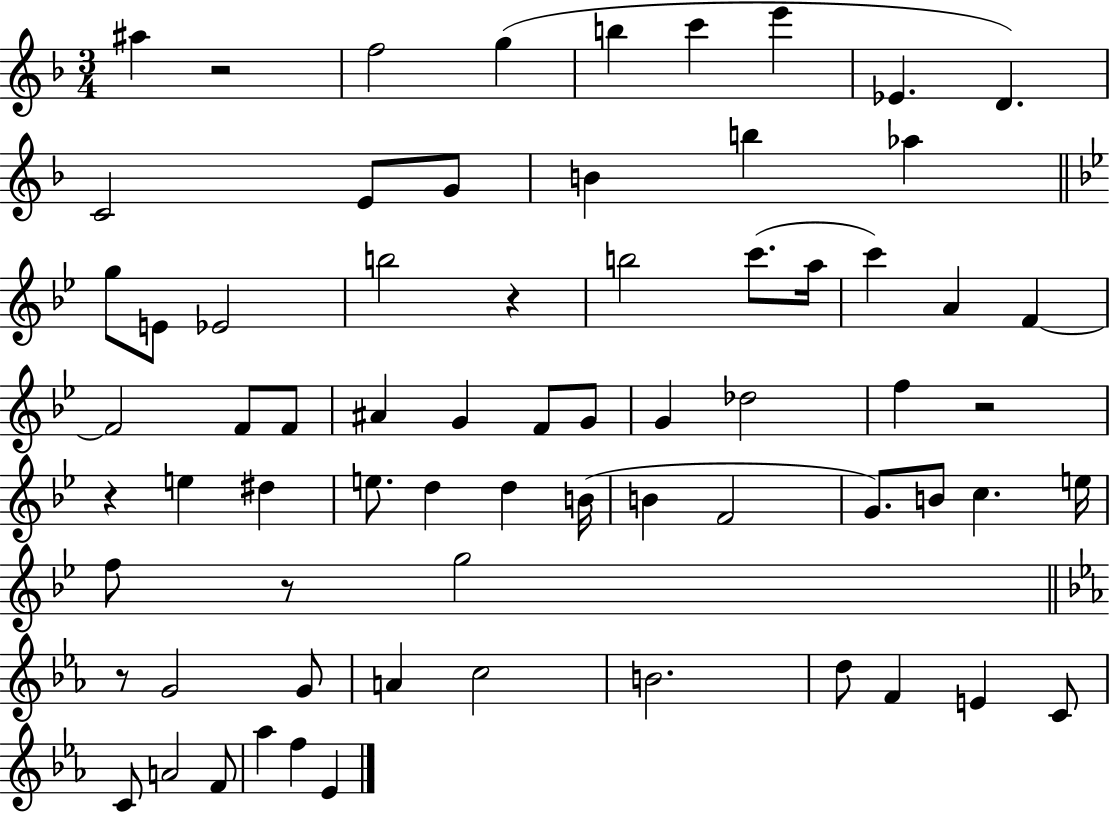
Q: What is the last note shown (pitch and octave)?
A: Eb4